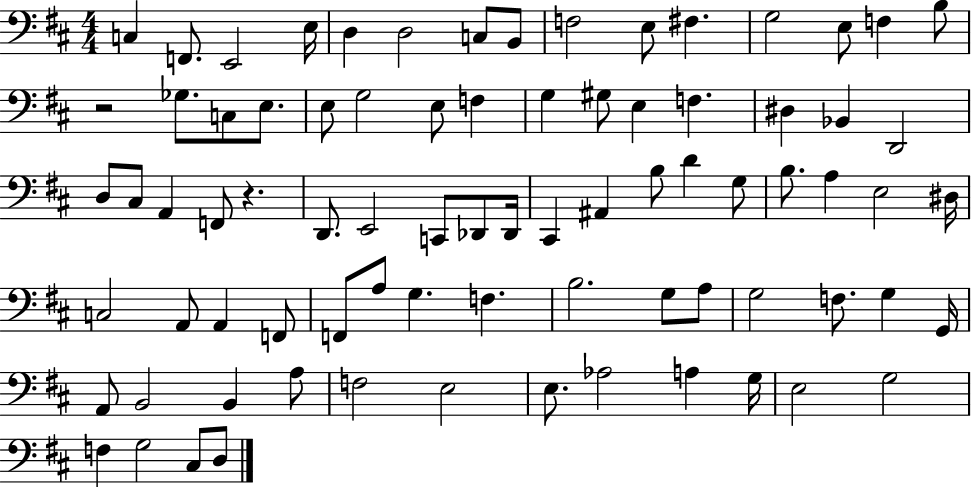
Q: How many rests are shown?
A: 2